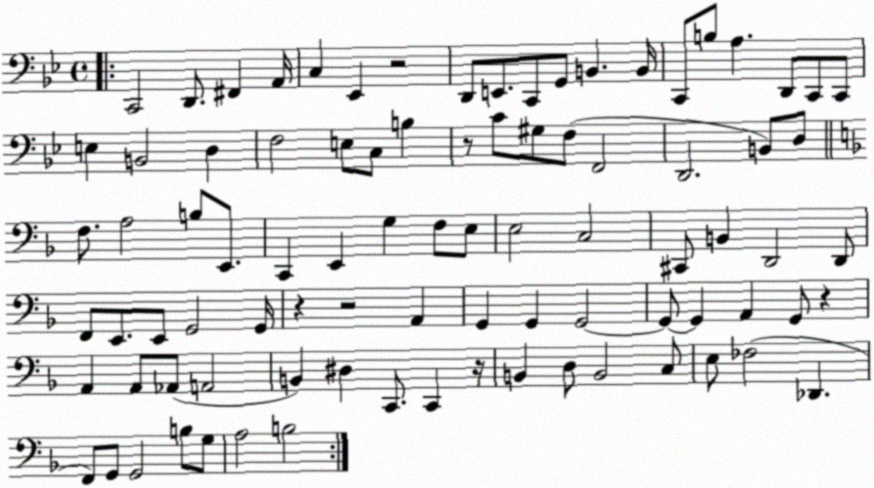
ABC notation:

X:1
T:
M:C
L:1/8
K:Bb clef=bass
|: C,,4 D,,3/2 ^F,,2 A,,/2 | C,2 E,,2 z4 | D,, =E,,3/2 C,, G,, =B,,3 =B,,/2 | C,, =B, A,3 D,, C,, C,, |
=E,2 =B,,4 D,2 | F,4 =E, C, =B,2 | z C ^G, (F, F,,4 | D,,6 =B,,) D, ||
K:Dm clef=bass
F,3/2 A,4 =B, E,,3/2 | C,,2 E,,2 G,2 F, E, | E,4 C,4 | ^C,, =B,,2 D,,4 D,, |
F,, E,,3/2 E,, G,,4 G,,/2 | z2 z4 A,,2 | G,,2 G,,2 G,,4- | G,,- G,,2 A,,2 G,, z2 |
A,,2 A,, (_A,, =A,,4 | =B,,2) ^D,2 C,,3/2 C,,2 z/2 | =B,,2 D, =B,,4 C, | E, (_F,4 _D,,3 |
F,,) G,, G,,4 =B, G, | A,4 =B,4 :|